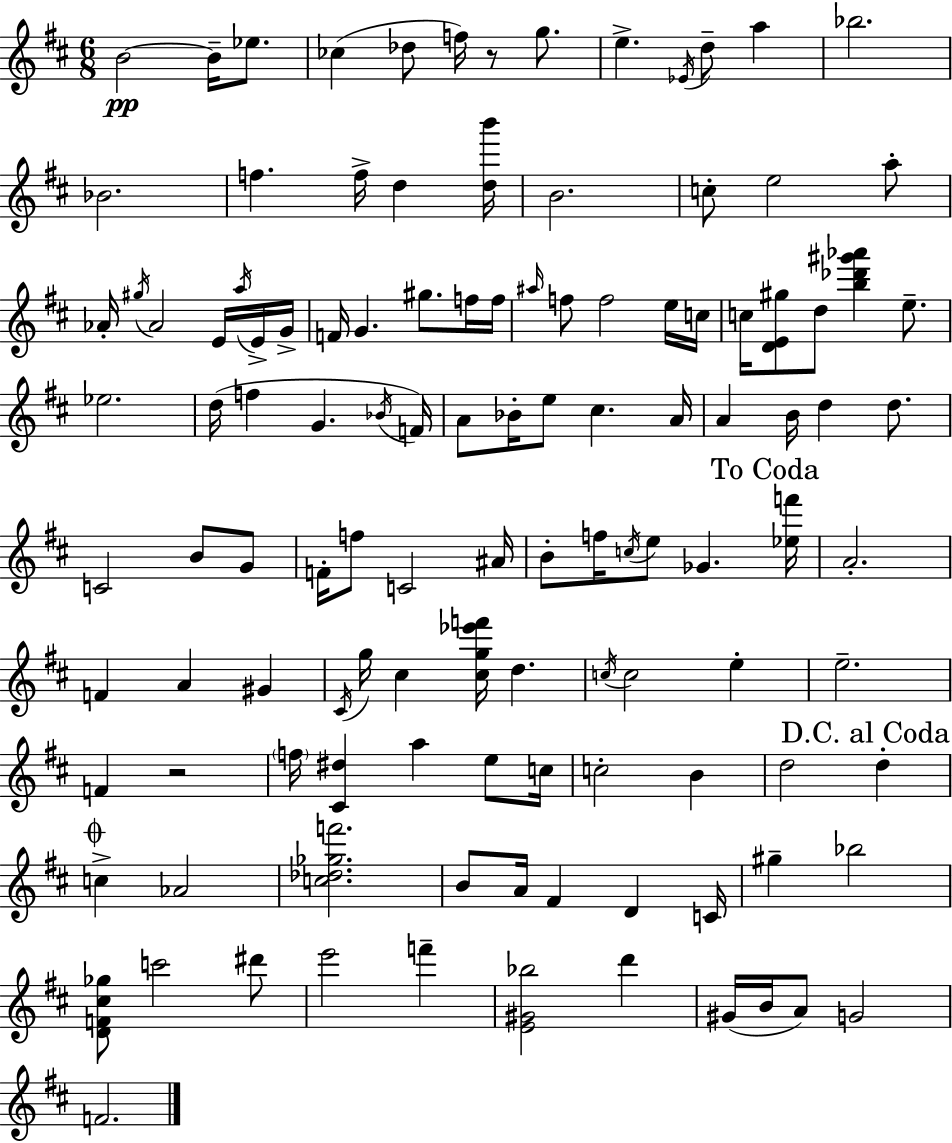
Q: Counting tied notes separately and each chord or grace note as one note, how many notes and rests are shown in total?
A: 118